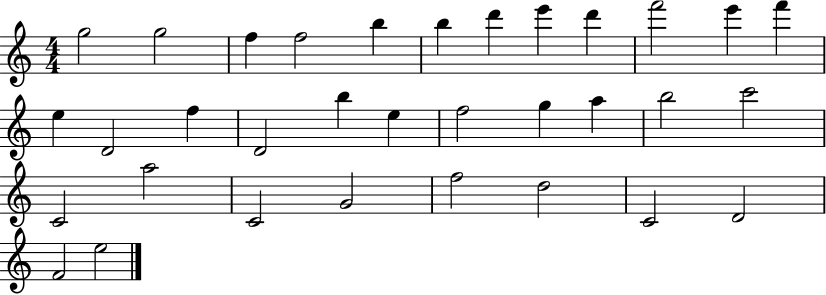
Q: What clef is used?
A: treble